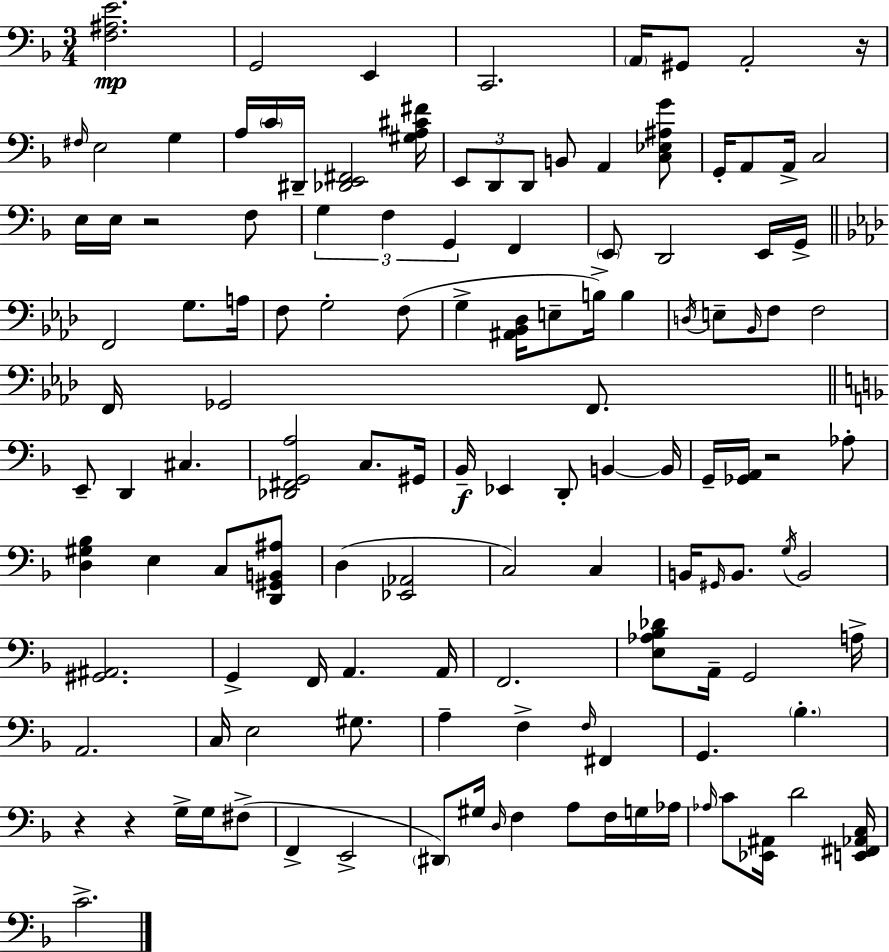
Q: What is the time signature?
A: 3/4